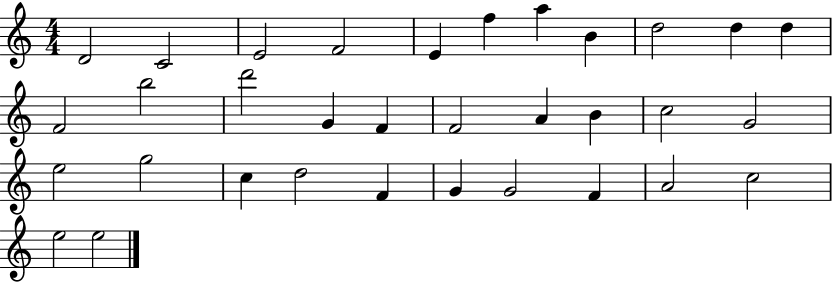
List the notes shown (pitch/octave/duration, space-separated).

D4/h C4/h E4/h F4/h E4/q F5/q A5/q B4/q D5/h D5/q D5/q F4/h B5/h D6/h G4/q F4/q F4/h A4/q B4/q C5/h G4/h E5/h G5/h C5/q D5/h F4/q G4/q G4/h F4/q A4/h C5/h E5/h E5/h